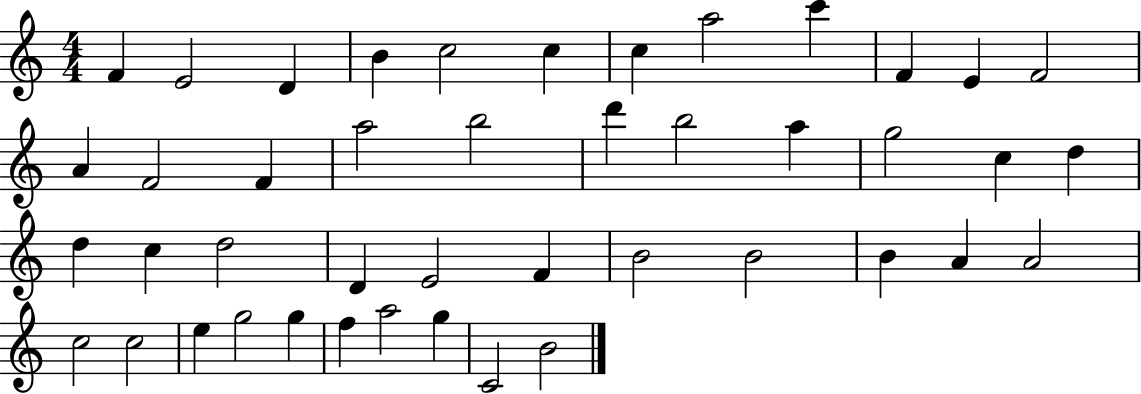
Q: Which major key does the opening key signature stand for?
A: C major